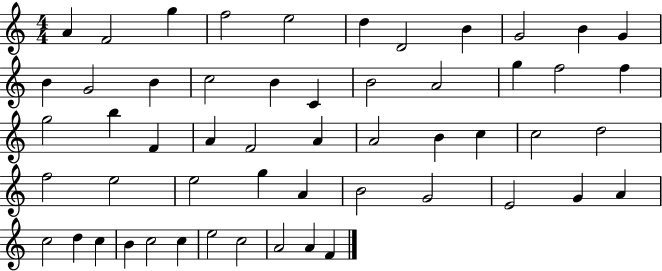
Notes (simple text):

A4/q F4/h G5/q F5/h E5/h D5/q D4/h B4/q G4/h B4/q G4/q B4/q G4/h B4/q C5/h B4/q C4/q B4/h A4/h G5/q F5/h F5/q G5/h B5/q F4/q A4/q F4/h A4/q A4/h B4/q C5/q C5/h D5/h F5/h E5/h E5/h G5/q A4/q B4/h G4/h E4/h G4/q A4/q C5/h D5/q C5/q B4/q C5/h C5/q E5/h C5/h A4/h A4/q F4/q